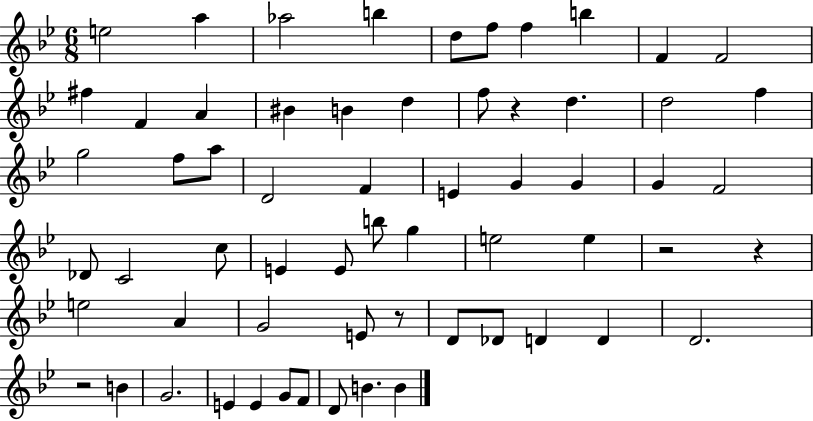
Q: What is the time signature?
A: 6/8